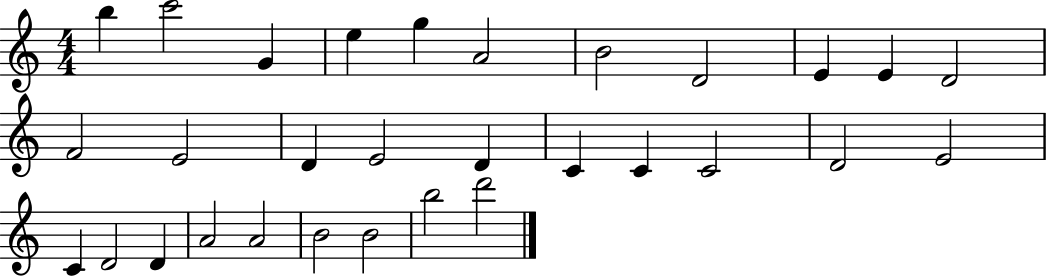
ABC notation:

X:1
T:
M:4/4
L:1/8
K:C
b2 c'4 G2 | e2 g2 A4 | B4 D4 | E2 E2 D4 |
F4 E4 | D2 E4 D2 | C2 C2 C4 | D4 E4 |
C2 D4 D2 | A4 A4 | B4 B4 | b4 d'4 |]